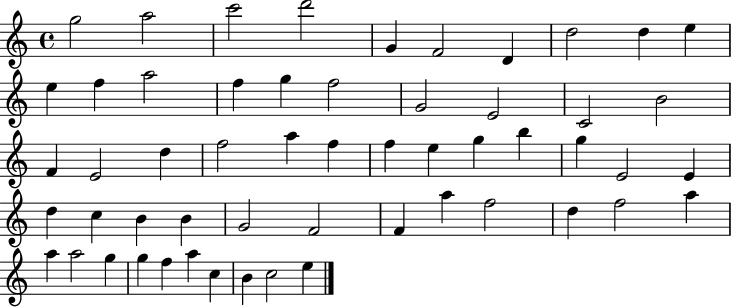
{
  \clef treble
  \time 4/4
  \defaultTimeSignature
  \key c \major
  g''2 a''2 | c'''2 d'''2 | g'4 f'2 d'4 | d''2 d''4 e''4 | \break e''4 f''4 a''2 | f''4 g''4 f''2 | g'2 e'2 | c'2 b'2 | \break f'4 e'2 d''4 | f''2 a''4 f''4 | f''4 e''4 g''4 b''4 | g''4 e'2 e'4 | \break d''4 c''4 b'4 b'4 | g'2 f'2 | f'4 a''4 f''2 | d''4 f''2 a''4 | \break a''4 a''2 g''4 | g''4 f''4 a''4 c''4 | b'4 c''2 e''4 | \bar "|."
}